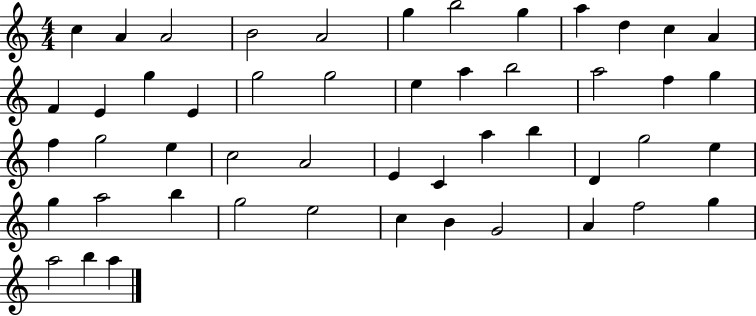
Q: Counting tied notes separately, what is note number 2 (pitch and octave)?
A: A4